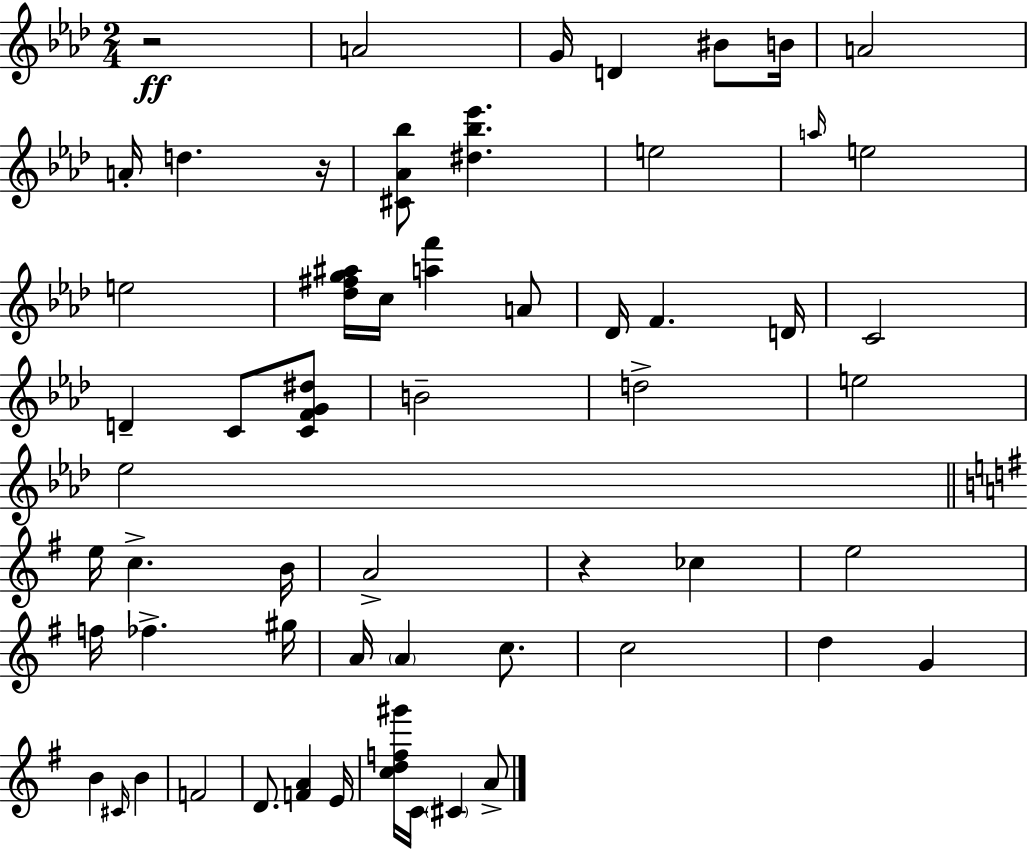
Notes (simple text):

R/h A4/h G4/s D4/q B#4/e B4/s A4/h A4/s D5/q. R/s [C#4,Ab4,Bb5]/e [D#5,Bb5,Eb6]/q. E5/h {A5/s} E5/h E5/h [Db5,F#5,G5,A#5]/s C5/s [A5,F6]/q A4/e Db4/s F4/q. D4/s C4/h D4/q C4/e [C4,F4,G4,D#5]/e B4/h D5/h E5/h Eb5/h E5/s C5/q. B4/s A4/h R/q Cb5/q E5/h F5/s Fb5/q. G#5/s A4/s A4/q C5/e. C5/h D5/q G4/q B4/q {C#4/s} B4/q F4/h D4/e. [F4,A4]/q E4/s [C5,D5,F5,G#6]/s C4/s C#4/q A4/e